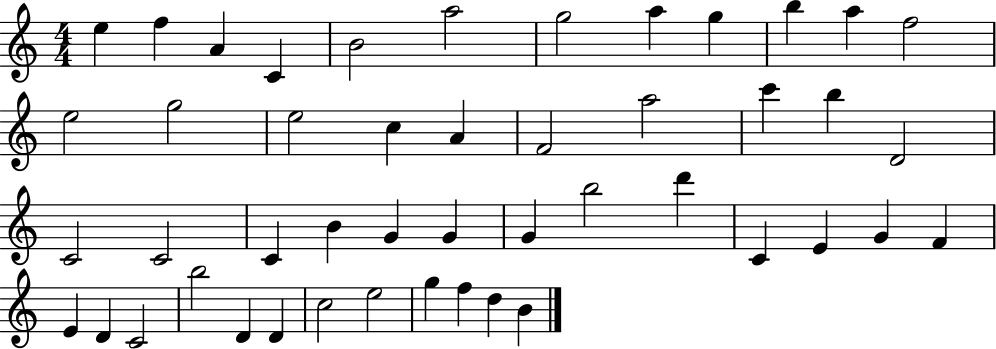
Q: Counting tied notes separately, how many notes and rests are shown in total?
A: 47